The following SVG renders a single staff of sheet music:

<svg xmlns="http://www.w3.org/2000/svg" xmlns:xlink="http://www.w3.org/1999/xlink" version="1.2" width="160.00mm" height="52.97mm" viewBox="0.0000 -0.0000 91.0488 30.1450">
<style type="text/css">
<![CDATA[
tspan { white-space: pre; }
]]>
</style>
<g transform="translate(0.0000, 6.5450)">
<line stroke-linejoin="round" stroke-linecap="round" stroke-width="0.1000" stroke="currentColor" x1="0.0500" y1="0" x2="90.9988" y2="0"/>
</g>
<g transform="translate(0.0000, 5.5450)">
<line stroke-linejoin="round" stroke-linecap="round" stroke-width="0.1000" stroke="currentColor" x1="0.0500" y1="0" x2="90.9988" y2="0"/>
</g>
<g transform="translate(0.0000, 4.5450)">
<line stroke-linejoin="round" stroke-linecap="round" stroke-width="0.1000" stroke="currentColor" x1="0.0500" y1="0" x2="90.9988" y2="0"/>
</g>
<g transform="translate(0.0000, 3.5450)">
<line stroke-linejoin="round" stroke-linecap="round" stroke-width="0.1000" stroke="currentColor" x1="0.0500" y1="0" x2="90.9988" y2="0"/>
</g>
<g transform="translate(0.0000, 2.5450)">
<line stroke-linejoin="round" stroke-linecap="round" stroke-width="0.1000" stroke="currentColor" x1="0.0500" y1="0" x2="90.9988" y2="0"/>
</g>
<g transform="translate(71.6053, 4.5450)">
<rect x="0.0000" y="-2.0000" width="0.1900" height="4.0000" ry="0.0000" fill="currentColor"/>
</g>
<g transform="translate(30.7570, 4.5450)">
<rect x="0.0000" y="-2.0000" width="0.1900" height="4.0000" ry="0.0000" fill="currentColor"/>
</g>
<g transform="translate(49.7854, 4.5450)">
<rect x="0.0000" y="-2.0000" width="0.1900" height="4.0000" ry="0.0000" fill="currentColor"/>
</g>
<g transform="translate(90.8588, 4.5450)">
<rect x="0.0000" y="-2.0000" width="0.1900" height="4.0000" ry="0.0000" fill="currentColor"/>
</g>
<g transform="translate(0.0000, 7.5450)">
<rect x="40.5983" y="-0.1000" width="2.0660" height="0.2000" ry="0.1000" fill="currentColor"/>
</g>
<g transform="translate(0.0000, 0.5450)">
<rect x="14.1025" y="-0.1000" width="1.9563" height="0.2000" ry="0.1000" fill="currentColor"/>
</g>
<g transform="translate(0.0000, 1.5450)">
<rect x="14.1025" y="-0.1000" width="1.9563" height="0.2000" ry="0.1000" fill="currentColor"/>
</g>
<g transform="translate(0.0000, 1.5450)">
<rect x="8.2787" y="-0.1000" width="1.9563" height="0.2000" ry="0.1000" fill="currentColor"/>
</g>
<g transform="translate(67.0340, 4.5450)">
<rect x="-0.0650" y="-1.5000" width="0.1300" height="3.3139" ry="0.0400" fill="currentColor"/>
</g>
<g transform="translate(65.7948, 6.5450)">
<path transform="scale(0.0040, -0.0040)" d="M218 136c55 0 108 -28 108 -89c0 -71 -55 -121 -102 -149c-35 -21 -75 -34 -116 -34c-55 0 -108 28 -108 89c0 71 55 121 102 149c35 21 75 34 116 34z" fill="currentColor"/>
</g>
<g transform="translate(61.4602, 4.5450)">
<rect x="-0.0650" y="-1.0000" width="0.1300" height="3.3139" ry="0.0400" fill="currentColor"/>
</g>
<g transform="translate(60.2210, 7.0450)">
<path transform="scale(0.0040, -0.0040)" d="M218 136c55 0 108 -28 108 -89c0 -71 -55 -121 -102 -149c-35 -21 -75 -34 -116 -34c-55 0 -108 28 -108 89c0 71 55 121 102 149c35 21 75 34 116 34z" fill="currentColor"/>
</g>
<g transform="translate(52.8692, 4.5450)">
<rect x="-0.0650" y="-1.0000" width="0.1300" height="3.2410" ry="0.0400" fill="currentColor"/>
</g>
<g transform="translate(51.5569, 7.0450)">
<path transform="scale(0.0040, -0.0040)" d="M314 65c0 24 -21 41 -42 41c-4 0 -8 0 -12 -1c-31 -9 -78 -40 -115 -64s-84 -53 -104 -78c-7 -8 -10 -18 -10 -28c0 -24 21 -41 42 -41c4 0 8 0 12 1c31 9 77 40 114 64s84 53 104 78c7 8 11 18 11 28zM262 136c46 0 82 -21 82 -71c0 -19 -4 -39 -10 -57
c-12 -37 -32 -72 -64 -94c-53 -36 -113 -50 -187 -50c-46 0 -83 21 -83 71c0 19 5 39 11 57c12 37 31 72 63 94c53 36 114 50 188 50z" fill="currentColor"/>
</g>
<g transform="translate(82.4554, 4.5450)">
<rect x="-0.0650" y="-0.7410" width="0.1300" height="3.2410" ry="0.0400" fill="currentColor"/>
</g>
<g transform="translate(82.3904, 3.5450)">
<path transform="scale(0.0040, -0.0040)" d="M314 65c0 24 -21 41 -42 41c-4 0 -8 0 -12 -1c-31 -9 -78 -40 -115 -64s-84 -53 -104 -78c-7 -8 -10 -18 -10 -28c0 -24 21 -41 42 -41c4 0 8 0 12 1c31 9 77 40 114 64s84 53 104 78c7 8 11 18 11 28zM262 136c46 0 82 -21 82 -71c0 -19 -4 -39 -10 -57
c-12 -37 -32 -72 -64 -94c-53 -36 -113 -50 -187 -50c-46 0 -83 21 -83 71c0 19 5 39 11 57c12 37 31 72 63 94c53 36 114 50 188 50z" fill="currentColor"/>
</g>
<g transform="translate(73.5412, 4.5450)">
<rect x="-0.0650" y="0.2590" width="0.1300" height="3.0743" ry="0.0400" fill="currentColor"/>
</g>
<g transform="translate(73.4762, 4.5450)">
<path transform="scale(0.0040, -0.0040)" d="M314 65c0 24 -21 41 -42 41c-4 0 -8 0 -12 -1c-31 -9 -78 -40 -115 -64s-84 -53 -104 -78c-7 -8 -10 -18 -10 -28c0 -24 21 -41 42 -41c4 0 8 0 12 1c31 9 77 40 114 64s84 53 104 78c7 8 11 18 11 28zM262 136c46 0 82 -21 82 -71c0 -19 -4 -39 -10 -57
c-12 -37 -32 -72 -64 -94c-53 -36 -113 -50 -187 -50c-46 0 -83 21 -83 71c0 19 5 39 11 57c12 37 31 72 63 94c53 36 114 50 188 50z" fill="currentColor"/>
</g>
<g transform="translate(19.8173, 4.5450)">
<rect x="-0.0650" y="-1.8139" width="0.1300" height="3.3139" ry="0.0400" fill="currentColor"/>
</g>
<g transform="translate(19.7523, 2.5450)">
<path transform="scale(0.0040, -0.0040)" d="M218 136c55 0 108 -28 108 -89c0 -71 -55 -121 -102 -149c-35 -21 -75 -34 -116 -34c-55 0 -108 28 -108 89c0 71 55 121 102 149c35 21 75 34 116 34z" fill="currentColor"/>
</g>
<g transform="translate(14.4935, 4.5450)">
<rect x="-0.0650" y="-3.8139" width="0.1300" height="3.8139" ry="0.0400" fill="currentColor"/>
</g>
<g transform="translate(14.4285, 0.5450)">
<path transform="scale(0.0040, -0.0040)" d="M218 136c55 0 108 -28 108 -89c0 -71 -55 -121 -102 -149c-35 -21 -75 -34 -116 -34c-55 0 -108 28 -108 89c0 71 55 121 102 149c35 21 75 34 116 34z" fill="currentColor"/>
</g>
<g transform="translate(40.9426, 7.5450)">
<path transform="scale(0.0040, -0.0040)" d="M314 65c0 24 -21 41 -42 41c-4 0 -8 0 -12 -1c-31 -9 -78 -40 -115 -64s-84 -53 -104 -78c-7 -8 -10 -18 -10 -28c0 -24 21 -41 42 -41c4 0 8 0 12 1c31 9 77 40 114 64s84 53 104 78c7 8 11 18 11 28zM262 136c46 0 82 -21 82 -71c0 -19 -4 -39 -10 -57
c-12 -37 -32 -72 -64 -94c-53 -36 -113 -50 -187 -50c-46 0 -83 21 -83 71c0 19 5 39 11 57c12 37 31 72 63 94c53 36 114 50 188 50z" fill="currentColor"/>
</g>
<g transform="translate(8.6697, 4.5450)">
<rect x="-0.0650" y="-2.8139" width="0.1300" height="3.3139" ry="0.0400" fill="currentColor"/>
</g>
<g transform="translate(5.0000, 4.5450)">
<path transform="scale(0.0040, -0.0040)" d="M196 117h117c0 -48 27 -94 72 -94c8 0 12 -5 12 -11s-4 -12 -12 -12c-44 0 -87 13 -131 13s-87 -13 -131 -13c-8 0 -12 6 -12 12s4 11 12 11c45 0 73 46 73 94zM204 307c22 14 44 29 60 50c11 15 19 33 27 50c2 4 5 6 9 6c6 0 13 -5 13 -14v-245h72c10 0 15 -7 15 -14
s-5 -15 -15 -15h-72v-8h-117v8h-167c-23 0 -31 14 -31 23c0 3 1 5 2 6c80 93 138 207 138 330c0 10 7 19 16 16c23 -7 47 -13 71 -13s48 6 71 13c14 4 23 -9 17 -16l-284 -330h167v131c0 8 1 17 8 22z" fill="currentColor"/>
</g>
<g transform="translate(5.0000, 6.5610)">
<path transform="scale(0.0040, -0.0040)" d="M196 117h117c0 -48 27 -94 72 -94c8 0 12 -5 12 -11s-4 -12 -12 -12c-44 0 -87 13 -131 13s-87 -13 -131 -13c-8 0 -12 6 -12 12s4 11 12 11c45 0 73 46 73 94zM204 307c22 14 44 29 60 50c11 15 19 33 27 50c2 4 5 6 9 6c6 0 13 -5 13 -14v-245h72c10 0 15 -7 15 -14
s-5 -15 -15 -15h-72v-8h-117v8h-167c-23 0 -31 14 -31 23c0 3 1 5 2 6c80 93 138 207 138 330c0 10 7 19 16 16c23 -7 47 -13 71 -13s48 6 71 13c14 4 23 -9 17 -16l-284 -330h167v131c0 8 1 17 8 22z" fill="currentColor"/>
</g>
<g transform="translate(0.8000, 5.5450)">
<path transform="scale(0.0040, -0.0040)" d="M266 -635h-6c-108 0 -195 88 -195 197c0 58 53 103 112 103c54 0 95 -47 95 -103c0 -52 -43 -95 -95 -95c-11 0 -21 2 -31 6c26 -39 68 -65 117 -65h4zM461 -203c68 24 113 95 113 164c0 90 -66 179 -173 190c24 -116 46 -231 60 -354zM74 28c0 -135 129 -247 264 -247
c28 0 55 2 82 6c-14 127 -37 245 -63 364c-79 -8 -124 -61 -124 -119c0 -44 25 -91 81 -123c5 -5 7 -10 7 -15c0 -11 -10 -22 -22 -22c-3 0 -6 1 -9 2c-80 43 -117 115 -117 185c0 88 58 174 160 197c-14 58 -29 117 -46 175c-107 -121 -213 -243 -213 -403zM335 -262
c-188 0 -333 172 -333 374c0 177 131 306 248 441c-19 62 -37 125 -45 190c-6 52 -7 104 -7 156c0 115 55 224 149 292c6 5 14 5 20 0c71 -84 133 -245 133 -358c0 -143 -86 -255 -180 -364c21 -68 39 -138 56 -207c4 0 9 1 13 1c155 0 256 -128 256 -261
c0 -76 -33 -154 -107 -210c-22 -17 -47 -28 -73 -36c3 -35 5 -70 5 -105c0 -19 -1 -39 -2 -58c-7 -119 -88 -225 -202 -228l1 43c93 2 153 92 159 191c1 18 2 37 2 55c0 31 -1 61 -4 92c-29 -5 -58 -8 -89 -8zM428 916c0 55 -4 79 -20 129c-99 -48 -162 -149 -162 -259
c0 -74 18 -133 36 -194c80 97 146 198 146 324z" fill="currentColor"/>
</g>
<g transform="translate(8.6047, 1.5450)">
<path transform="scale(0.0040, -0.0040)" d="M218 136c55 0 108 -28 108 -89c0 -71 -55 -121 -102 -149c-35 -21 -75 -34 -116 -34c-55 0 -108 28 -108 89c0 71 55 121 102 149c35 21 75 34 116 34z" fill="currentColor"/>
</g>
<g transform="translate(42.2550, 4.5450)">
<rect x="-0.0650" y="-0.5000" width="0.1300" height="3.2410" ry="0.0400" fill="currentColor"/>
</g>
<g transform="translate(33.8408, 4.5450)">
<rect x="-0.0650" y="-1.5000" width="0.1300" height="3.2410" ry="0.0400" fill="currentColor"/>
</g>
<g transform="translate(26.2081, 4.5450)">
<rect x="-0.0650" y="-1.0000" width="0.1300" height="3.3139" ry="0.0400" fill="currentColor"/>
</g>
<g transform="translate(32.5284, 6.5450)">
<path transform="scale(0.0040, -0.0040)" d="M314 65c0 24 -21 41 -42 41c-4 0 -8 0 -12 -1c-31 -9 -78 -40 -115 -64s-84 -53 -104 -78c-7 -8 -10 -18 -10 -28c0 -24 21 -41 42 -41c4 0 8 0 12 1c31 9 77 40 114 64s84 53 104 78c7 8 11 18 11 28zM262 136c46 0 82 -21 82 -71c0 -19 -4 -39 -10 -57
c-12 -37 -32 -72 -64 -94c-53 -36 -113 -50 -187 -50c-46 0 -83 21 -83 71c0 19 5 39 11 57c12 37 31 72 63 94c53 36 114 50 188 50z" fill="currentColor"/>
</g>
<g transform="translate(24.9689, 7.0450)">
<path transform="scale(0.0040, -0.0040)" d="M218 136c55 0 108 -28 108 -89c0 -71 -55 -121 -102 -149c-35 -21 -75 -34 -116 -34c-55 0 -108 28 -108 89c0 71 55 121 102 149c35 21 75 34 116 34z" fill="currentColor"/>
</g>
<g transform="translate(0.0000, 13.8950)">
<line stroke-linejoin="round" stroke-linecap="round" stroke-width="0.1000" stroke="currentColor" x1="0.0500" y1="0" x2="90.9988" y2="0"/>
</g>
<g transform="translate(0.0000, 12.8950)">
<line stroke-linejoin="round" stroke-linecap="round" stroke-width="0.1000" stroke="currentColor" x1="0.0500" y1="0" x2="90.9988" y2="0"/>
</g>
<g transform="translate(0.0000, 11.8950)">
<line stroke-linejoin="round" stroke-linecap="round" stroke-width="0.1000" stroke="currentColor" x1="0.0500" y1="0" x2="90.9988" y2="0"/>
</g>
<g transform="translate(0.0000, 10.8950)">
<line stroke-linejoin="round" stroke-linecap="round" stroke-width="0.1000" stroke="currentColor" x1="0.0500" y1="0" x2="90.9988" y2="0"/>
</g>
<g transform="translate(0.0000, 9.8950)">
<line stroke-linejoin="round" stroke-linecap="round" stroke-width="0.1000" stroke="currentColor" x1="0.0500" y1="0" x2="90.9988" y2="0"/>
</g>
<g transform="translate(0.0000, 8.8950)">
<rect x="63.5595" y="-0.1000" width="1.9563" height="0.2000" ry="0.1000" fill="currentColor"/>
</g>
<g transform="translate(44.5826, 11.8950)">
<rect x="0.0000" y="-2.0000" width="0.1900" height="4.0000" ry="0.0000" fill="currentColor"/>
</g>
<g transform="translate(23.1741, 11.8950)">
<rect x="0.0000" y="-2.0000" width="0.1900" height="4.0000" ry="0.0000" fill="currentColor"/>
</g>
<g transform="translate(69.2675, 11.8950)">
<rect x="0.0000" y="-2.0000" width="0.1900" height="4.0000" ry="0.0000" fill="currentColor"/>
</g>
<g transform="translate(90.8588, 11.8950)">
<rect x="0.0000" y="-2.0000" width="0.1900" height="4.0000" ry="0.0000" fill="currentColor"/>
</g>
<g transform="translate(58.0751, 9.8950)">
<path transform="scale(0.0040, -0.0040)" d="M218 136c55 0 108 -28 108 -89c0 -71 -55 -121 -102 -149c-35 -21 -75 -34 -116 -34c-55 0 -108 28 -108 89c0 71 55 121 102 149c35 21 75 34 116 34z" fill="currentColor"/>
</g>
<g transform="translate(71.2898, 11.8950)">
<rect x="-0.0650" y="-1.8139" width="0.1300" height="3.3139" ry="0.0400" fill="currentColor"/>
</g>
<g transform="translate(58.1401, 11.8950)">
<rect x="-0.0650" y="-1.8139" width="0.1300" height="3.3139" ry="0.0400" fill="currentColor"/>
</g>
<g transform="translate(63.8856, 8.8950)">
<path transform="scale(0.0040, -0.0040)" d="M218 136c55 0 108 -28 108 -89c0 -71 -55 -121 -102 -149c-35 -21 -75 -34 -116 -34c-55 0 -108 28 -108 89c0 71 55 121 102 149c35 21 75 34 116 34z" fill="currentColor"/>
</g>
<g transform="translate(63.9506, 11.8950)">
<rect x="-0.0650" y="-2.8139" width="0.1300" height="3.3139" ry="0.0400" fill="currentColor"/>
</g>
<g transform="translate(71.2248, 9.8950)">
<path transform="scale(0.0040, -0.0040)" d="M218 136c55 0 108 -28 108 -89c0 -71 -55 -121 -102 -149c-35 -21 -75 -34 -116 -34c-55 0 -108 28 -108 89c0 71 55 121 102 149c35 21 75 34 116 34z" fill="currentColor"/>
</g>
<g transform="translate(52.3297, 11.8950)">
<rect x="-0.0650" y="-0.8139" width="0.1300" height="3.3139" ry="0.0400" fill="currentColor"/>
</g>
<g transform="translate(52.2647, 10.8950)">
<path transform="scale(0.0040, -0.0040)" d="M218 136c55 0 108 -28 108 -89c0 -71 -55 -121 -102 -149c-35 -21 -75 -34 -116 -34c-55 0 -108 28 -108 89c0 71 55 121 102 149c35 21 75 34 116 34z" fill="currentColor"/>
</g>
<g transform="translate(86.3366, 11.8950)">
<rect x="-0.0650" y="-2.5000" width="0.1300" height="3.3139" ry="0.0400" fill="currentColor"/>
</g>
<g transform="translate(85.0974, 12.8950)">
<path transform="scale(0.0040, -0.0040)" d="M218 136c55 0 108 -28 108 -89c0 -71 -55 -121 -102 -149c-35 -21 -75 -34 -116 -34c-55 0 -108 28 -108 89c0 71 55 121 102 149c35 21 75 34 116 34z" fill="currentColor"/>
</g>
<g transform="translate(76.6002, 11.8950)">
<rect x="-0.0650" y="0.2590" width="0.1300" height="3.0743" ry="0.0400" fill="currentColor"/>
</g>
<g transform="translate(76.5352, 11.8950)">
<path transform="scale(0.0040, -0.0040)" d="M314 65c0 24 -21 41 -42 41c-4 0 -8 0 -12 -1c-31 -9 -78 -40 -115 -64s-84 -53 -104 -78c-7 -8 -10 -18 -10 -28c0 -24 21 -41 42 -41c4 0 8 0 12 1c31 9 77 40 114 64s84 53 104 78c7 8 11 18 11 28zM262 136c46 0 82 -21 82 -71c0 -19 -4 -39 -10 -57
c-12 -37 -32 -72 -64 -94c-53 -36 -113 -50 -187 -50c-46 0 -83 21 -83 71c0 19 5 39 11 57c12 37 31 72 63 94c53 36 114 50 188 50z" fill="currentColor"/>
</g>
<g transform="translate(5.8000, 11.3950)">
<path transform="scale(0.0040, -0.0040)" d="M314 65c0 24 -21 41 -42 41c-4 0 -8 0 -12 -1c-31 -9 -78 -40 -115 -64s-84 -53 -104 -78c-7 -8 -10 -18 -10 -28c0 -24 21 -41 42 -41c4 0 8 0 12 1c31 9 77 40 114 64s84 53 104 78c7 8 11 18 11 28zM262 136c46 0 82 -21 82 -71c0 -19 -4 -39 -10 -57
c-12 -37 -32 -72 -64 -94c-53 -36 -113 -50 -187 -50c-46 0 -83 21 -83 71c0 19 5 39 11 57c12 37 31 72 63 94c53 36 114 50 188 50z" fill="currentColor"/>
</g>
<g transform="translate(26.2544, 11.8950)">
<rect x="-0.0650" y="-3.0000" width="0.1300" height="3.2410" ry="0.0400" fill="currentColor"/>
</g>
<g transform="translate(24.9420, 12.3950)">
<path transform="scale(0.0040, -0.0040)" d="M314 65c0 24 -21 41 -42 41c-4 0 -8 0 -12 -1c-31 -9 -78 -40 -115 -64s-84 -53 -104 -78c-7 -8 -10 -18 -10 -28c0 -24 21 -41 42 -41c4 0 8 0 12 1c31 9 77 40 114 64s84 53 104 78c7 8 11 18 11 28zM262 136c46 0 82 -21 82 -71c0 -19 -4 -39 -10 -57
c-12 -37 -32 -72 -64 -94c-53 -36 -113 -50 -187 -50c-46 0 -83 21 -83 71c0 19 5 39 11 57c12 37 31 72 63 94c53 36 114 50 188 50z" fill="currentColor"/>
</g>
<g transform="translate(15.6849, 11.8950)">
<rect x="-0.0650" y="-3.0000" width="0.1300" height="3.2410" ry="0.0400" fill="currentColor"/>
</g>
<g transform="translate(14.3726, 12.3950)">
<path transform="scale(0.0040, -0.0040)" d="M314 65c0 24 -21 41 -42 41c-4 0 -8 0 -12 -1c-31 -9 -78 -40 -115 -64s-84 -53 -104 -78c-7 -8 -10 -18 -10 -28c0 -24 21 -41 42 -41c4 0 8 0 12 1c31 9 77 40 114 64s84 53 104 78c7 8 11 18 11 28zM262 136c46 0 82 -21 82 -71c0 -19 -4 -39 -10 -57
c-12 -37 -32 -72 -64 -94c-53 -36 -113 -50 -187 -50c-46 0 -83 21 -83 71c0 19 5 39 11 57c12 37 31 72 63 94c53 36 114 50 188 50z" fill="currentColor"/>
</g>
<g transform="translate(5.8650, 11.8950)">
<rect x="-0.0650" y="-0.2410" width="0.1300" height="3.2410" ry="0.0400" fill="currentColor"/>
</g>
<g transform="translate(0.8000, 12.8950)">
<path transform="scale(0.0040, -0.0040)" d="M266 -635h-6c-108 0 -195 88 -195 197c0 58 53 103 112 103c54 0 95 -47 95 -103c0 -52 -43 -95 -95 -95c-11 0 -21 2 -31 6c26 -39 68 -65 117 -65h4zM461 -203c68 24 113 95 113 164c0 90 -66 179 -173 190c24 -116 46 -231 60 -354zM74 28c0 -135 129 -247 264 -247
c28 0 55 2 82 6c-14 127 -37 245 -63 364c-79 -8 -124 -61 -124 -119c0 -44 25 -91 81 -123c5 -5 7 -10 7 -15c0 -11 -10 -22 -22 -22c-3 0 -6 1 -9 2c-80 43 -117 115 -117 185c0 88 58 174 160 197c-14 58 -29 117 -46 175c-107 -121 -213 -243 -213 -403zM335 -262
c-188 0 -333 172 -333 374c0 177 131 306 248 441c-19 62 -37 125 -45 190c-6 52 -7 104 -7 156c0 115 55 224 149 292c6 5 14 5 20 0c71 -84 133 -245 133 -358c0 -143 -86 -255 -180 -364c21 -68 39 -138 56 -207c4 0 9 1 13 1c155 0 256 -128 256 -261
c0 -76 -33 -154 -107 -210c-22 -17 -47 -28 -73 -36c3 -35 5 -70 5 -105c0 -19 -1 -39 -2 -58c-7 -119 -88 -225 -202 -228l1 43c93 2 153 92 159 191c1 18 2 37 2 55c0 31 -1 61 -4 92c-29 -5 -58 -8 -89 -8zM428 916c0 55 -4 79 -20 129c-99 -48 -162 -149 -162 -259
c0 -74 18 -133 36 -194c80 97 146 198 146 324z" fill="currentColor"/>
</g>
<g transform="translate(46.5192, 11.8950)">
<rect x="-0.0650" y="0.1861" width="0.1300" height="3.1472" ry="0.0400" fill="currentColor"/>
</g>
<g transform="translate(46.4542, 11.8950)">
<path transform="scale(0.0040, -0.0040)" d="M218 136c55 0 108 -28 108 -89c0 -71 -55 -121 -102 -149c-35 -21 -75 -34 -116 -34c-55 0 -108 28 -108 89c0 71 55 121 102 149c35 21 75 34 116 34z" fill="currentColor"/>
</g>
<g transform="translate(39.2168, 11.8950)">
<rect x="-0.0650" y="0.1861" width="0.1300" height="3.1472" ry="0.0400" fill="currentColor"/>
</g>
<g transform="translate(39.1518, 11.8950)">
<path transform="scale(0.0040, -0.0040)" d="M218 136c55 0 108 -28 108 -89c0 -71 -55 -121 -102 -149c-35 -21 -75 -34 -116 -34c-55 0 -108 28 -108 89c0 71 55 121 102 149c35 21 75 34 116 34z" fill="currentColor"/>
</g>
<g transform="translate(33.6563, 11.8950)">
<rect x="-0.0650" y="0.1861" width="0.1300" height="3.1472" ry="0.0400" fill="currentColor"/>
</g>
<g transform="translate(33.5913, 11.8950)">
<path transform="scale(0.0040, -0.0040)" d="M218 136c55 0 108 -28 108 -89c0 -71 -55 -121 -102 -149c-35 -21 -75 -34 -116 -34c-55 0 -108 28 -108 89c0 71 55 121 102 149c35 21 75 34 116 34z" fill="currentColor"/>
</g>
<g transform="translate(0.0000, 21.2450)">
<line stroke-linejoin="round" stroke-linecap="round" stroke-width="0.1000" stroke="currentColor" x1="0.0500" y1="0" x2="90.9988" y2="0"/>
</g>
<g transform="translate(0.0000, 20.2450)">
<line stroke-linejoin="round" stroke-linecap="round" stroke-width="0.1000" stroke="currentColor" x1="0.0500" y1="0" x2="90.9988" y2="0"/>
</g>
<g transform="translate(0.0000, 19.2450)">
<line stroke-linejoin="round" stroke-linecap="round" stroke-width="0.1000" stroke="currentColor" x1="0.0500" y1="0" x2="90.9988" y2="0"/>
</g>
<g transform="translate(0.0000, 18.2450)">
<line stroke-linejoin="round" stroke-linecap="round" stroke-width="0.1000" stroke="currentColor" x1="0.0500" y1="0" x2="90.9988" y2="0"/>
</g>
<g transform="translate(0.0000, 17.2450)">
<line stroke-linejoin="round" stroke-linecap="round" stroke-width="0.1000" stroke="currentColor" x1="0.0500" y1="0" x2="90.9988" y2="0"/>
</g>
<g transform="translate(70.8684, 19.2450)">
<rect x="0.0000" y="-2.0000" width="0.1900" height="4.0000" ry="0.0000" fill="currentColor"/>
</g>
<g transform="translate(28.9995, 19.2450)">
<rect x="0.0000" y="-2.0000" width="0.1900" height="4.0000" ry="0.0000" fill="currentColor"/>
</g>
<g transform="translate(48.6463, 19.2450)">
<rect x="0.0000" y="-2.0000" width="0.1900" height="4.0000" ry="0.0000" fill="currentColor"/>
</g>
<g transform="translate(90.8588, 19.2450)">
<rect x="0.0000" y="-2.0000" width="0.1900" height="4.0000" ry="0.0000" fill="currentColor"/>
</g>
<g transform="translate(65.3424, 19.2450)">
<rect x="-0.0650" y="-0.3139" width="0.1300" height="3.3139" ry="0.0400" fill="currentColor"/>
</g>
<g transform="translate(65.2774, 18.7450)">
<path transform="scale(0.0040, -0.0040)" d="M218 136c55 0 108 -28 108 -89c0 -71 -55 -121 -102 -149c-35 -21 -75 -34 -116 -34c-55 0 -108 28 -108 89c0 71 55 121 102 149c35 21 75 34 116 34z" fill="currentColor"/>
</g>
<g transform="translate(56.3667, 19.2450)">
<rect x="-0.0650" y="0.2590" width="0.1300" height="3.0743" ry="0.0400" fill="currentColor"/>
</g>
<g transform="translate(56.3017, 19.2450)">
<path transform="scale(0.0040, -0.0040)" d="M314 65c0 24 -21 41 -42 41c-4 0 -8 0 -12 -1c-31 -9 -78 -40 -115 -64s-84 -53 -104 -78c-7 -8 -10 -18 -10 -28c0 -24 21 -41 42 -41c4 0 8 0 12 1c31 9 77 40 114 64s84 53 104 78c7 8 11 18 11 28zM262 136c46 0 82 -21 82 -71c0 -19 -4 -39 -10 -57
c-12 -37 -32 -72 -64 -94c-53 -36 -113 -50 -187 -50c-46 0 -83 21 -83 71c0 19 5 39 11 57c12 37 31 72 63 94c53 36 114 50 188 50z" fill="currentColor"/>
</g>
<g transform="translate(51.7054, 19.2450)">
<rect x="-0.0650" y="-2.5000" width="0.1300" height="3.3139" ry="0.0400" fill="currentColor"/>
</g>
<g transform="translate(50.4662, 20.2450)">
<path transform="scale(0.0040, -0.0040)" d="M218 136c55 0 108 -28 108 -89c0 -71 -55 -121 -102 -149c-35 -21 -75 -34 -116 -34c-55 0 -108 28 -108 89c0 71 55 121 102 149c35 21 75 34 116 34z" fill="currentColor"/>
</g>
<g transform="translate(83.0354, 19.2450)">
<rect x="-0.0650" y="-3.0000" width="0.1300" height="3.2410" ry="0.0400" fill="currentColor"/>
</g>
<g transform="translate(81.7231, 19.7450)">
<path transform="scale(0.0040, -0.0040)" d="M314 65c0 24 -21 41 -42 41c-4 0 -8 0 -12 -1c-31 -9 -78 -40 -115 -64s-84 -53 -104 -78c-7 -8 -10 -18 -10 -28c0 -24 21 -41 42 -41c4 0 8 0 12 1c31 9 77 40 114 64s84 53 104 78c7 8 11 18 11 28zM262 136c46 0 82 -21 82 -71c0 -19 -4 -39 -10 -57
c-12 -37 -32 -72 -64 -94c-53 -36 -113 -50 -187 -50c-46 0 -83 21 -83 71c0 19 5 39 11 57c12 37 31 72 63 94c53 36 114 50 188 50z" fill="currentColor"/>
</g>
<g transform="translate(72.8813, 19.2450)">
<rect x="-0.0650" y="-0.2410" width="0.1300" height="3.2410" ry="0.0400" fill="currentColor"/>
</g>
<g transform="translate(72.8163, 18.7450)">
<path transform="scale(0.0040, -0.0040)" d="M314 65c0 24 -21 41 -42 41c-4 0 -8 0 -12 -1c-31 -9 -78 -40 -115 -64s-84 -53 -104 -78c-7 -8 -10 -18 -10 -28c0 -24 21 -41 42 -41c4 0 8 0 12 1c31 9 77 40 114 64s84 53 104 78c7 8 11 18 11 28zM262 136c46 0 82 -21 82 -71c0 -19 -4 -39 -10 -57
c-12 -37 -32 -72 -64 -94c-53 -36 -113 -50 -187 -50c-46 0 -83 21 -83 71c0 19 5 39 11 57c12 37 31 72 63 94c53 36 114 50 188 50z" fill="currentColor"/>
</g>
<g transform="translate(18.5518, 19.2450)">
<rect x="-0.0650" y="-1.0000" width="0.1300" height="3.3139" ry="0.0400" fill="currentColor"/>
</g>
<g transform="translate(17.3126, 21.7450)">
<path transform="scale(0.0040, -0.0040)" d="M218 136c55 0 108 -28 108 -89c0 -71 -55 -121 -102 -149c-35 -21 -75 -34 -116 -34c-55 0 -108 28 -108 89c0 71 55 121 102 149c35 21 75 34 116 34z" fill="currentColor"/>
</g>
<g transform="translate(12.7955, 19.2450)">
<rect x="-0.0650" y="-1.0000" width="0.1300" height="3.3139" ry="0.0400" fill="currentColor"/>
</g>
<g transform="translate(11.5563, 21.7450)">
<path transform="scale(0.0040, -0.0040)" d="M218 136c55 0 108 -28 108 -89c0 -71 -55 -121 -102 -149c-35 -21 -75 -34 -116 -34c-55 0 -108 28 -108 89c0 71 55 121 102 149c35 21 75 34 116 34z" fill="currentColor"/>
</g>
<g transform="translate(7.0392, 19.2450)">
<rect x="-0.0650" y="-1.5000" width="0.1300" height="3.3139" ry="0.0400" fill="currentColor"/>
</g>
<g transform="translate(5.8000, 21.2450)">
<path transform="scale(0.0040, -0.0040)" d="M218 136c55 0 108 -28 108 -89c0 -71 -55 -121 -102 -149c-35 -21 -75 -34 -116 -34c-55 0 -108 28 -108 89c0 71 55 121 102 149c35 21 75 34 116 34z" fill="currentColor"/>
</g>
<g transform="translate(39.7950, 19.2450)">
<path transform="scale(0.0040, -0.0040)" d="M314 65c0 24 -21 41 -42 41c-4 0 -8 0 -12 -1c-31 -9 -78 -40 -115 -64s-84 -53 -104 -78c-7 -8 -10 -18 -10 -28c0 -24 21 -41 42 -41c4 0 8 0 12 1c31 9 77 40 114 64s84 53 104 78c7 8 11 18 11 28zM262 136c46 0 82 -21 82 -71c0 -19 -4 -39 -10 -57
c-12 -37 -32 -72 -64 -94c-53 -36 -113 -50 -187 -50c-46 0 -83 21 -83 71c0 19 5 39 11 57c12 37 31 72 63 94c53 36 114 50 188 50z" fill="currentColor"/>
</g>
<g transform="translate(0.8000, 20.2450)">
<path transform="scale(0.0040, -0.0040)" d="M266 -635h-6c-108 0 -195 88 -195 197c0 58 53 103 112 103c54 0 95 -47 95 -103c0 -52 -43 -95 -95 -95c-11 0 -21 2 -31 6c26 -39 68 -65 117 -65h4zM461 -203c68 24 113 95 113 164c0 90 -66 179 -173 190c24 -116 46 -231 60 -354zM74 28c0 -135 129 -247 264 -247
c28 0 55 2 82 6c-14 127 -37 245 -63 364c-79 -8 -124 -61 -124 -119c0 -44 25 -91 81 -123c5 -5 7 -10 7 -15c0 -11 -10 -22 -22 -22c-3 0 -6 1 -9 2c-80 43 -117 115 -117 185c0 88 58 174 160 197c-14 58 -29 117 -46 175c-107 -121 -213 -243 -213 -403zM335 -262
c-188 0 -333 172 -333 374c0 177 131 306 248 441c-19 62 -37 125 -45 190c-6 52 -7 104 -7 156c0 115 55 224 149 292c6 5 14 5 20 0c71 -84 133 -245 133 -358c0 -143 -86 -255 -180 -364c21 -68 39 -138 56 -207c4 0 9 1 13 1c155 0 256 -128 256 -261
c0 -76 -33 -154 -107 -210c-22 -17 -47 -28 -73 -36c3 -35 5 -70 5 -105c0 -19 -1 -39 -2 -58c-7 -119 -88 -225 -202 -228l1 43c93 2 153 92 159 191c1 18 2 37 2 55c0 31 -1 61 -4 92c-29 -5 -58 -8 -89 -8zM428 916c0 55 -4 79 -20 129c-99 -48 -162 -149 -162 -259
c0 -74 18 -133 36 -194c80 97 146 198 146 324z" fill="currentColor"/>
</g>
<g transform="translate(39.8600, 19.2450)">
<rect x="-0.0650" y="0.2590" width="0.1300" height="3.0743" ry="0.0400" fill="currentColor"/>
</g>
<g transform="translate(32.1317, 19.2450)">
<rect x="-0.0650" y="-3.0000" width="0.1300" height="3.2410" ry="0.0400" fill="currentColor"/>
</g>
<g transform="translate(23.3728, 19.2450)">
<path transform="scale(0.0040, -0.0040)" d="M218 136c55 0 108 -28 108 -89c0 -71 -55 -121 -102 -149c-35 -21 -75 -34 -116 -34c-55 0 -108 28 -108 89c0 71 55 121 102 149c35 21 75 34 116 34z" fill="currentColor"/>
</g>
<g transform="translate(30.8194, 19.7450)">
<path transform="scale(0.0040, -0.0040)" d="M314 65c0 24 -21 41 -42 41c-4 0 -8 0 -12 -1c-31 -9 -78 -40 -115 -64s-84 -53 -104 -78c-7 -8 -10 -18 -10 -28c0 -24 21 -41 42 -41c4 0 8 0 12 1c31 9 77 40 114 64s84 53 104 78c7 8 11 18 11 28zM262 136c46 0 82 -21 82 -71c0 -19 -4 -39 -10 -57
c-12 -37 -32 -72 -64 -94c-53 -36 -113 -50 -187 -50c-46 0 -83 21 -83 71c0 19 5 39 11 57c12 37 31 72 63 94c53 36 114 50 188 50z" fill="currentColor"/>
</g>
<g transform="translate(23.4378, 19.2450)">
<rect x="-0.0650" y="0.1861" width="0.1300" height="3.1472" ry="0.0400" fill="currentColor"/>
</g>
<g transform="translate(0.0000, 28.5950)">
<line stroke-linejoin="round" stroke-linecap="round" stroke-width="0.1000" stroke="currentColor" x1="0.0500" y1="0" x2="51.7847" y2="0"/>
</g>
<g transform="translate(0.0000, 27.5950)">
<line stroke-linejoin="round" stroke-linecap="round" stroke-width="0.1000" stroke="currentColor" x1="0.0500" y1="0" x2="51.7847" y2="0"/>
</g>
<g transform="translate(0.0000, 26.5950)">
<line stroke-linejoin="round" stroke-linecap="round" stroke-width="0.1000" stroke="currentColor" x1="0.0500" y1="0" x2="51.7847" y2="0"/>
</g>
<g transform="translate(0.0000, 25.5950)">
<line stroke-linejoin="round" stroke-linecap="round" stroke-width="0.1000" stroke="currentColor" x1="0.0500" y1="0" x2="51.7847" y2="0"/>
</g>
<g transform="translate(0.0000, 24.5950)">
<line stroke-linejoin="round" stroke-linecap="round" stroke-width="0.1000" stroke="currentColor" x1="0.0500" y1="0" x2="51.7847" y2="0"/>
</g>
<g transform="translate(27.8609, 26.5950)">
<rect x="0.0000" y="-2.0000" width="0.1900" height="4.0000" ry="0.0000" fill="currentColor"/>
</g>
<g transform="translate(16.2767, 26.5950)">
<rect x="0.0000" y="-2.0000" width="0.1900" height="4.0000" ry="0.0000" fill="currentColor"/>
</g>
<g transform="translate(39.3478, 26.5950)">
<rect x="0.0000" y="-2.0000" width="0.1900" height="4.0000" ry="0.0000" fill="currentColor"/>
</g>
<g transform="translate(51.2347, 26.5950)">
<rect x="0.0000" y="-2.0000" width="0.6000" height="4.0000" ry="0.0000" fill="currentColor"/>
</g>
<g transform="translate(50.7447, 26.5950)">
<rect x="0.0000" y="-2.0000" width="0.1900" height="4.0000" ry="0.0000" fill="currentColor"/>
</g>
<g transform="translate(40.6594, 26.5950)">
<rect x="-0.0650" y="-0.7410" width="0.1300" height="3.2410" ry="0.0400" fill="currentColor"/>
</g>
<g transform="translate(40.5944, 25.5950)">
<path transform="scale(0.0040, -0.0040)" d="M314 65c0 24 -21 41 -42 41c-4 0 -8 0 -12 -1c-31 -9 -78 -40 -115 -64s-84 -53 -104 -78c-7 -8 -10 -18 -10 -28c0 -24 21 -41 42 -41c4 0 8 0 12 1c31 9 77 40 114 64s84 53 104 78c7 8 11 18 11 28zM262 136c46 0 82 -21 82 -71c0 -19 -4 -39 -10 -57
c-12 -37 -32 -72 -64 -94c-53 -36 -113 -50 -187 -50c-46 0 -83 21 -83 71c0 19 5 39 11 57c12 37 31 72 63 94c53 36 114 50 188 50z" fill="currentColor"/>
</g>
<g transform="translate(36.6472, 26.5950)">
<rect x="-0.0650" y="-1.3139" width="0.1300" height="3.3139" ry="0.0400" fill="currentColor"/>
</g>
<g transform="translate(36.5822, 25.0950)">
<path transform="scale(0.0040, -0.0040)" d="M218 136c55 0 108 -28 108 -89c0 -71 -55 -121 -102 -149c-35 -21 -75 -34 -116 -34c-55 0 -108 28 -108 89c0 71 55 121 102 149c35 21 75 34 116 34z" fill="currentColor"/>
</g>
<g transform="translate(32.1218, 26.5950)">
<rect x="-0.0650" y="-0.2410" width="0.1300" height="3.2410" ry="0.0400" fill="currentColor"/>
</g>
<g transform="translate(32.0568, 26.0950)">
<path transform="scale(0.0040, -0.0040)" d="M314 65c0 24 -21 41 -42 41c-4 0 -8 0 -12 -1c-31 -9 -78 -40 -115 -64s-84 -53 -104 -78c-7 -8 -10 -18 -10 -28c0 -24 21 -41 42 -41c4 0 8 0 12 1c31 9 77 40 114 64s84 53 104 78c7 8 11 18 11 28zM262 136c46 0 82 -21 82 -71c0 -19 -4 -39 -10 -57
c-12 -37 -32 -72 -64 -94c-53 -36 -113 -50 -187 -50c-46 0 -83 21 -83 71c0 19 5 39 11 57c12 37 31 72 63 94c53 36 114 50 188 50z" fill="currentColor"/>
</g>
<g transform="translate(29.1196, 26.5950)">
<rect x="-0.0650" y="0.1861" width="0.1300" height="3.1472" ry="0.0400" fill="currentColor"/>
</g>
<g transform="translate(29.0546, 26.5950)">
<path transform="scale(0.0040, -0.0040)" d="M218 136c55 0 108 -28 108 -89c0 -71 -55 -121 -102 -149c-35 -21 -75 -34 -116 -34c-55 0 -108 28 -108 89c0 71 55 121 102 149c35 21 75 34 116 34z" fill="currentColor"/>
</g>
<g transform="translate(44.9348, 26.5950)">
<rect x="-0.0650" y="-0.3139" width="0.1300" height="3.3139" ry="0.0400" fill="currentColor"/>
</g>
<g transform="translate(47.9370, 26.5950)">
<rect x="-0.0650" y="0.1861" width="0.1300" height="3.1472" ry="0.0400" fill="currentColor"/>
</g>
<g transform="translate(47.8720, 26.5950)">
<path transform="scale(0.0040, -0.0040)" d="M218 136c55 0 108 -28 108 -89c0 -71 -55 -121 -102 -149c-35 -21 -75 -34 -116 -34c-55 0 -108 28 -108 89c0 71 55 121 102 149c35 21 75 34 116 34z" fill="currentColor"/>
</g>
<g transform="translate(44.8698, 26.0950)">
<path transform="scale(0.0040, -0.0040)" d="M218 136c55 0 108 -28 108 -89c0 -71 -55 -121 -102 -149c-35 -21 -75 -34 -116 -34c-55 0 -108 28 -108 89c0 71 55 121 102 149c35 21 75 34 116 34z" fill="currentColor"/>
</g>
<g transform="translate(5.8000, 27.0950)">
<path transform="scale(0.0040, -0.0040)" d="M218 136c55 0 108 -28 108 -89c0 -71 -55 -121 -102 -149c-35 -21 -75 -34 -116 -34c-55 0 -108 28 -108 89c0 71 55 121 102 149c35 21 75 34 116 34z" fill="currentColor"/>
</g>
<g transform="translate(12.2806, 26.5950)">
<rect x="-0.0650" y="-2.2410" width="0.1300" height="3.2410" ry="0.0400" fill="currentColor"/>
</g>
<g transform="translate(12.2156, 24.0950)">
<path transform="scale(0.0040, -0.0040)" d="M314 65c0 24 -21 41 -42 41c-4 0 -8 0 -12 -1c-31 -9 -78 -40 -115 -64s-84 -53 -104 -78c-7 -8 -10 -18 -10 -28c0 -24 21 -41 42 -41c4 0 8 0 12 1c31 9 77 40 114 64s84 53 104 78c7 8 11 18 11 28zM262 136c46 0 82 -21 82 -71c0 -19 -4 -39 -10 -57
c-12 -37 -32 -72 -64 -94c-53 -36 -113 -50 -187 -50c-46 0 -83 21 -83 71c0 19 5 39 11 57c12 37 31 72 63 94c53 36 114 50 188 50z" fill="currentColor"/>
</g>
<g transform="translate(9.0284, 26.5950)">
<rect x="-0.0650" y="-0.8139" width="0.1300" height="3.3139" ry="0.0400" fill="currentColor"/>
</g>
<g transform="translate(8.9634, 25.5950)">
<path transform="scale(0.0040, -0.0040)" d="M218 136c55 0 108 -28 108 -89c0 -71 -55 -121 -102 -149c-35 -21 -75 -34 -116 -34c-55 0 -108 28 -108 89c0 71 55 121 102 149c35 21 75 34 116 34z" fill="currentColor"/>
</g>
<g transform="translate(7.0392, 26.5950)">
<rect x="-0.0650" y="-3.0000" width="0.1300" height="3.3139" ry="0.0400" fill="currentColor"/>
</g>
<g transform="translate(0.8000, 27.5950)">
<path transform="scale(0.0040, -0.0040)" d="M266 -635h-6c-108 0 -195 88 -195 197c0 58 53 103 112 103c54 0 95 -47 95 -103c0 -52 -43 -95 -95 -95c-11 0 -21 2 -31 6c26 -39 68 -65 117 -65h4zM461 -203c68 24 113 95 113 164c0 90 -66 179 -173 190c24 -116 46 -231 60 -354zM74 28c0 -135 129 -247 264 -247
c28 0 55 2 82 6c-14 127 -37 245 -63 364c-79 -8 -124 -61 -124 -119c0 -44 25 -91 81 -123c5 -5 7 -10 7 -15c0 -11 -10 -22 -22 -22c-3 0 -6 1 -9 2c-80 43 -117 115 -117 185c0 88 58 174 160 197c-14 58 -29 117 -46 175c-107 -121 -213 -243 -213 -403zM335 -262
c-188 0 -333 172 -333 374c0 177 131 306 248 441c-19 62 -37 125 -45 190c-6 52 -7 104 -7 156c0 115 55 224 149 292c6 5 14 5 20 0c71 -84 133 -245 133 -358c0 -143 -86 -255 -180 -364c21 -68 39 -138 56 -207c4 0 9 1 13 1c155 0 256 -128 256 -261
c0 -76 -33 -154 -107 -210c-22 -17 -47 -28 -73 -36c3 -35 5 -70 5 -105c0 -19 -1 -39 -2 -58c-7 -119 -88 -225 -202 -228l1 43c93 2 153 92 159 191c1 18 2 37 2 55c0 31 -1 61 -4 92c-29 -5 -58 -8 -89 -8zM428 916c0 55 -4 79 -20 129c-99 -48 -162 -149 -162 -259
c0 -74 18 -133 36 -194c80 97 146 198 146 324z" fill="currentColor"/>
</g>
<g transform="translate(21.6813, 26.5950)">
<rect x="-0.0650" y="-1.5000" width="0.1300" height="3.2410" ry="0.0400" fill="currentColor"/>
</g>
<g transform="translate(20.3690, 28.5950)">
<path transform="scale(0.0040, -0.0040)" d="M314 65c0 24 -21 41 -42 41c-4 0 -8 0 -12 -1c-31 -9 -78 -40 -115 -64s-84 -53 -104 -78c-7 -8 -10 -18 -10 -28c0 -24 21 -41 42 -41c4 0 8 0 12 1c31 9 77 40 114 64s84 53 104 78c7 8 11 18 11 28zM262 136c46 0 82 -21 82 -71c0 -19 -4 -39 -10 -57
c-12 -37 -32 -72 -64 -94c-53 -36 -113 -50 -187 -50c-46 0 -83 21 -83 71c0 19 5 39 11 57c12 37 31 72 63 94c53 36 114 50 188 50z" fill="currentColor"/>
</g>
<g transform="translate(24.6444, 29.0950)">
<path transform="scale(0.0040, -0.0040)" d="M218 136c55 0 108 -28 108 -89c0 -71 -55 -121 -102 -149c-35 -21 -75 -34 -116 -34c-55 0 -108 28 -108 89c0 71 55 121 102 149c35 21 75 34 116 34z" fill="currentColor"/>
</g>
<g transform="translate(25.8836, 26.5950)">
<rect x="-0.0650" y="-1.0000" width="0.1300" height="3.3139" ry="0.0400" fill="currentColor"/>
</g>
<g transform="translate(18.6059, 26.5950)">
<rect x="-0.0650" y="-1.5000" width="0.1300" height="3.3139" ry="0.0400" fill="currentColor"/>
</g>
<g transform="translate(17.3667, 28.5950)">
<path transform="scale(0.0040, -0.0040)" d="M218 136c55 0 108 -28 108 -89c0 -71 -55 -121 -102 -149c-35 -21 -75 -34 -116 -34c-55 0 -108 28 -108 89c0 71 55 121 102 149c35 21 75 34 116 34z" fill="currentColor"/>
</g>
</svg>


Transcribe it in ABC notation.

X:1
T:
M:4/4
L:1/8
K:C
a2 c'2 f2 D2 | E4 C4 | D4 D2 E2 | B4 d4 |
c4 A4 | A4 B2 B2 | B2 d2 f2 a2 | f2 B4 G2 |
E2 D2 D2 B2 | A4 B4 | G2 B4 c2 | c4 A4 |
A2 d2 g4 | E2 E4 D2 | B2 c4 e2 | d4 c2 B2 |]